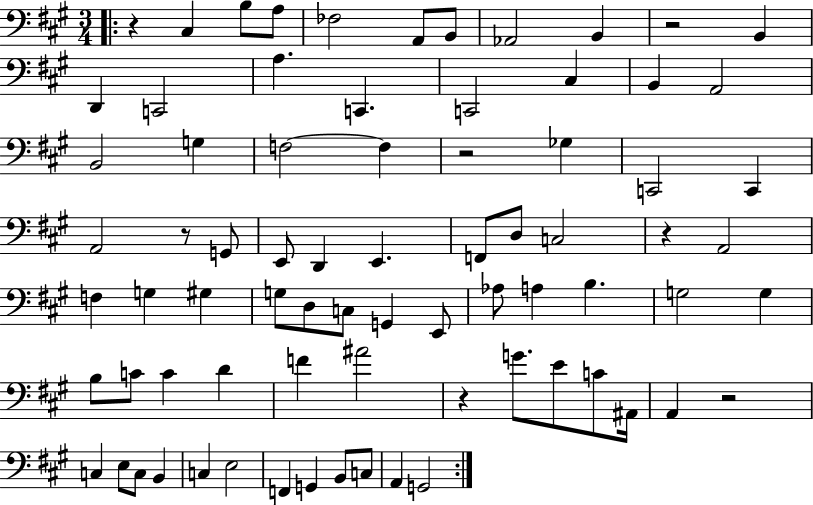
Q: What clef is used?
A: bass